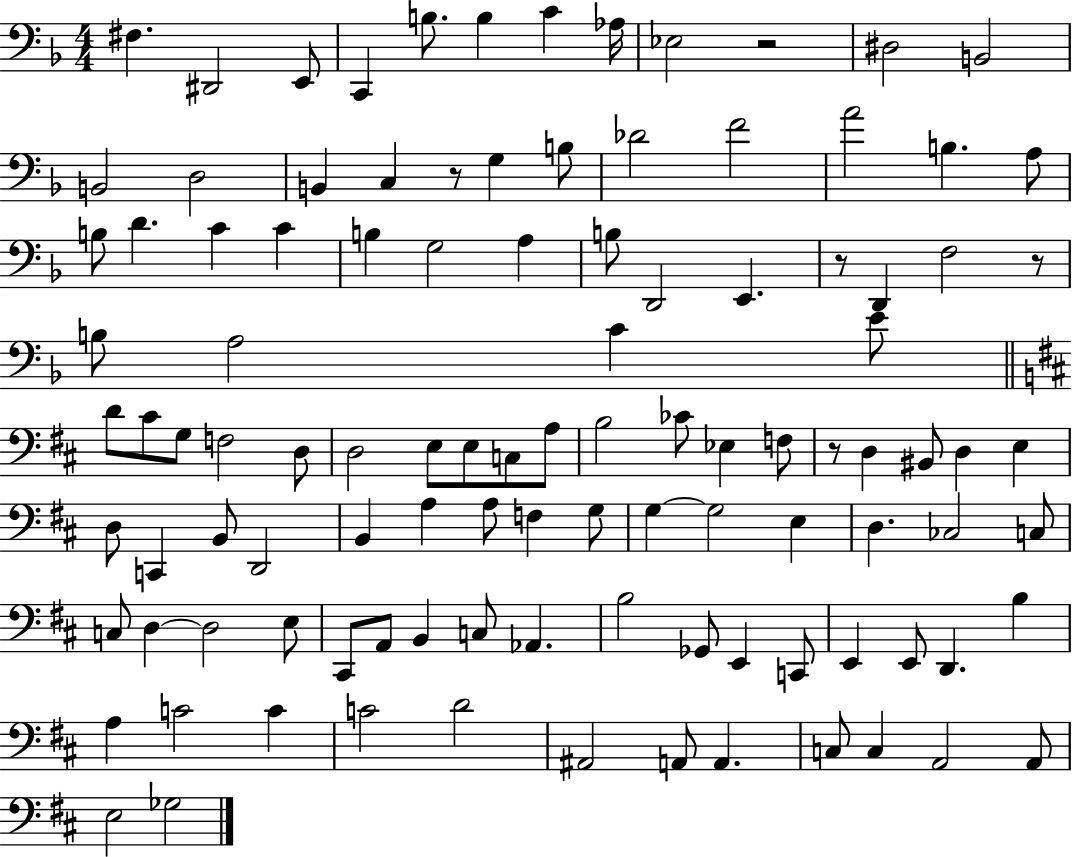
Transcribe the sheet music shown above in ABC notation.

X:1
T:
M:4/4
L:1/8
K:F clef=bass
^F,3 ^D,,4 E,, | C,,2 =B,3/2 =B,2 C2 _A,/2 | _E,4 z4 | ^D,4 =B,,4 |
=B,,4 D,4 | =B,,2 C,2 z G,2 =B, | _D4 F4 | A4 =B,3 A, |
=B, D3 C2 C2 | =B,2 G,4 A,2 | =B, D,,4 E,,3 | z D,,2 F,4 z |
=B, A,4 C2 E ||
K:Bm clef=bass
D C G, =F,4 D, | D,4 E, E, =C, A, | B,4 _C _E,2 =F, | z D,2 ^B,, D,2 E,2 |
D, =C,,2 B,, D,,4 | B,,2 A,2 A, =F,2 G, | G,2- G,4 E,2 | D,3 _C,4 =C, |
=C, D,2- D,4 E, | C,, A,, B,,2 =C, _A,,3 | B,4 _G,, E,,2 =C,, | E,,2 E,, D,,3 B,2 |
A,2 =C4 =C2 | =C4 D4 | ^A,,4 =A,, =A,,3 | =C, =C,2 A,,4 A,, |
E,4 _G,4 |]